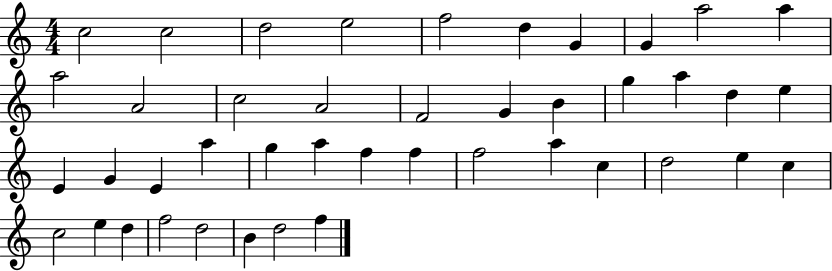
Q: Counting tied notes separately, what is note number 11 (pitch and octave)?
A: A5